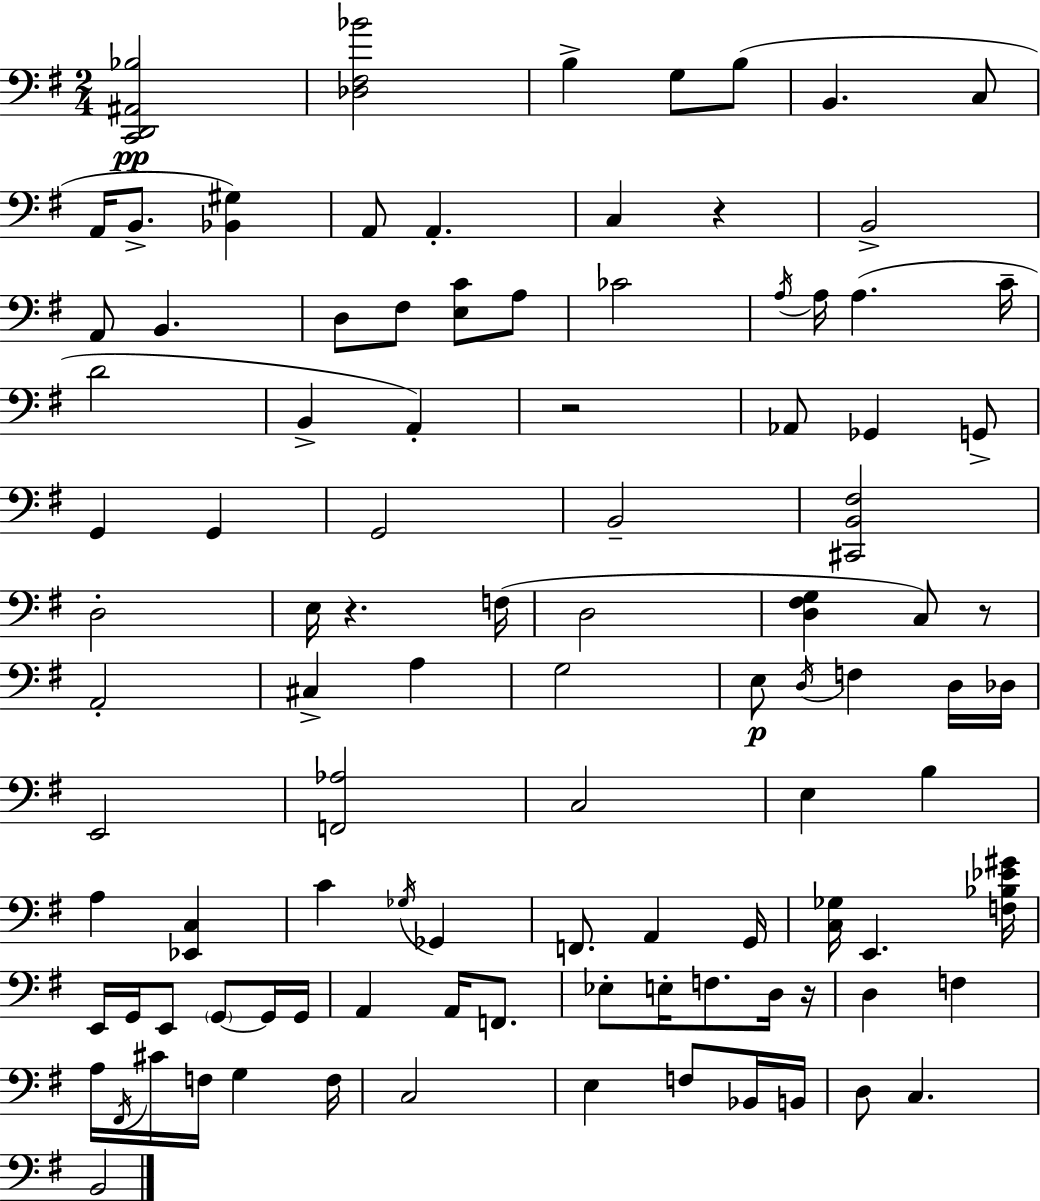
X:1
T:
M:2/4
L:1/8
K:G clef=bass
!pp![C,,D,,^A,,_B,]4 | [_D,F,_B]4 | !accent!B,2 G, (B, | B,,3 C, |
A,,/2 !accent!B,,3/2 [_B,,^G,]2) | A,, .A,,3 | C,2 z2 | !accent!B,,4 |
A,, B,,3 | D, F, [E,C] A, | _C4 | {/A,/2} A,/2 (A,3 !tenuto!C/2 |
D4 | !accent!B,,2 .A,,2) | z4 | _A,, _G,,2 !accent!=G,, |
G,,2 G,,2 | G,,4 | !tenuto!B,,4 | [^C,,B,,F,]4 |
.D,4 | E,/2 z3 (=F,/2 | D,4 | [D,F,G,]2 C,) z |
.A,,4 | !accent!^C,2 A,2 | G,4 | !p!E, {/D,/2} =F,2 D,/2 _D,/2 |
E,,4 | [=F,,_A,]4 | C,4 | E,2 B,2 |
A,2 [_E,,C,]2 | C2 {/_G,/2} _G,,2 | =F,,3/2 A,,2 G,,/2 | [C,_G,]/2 E,,3 [=F,_B,_E^G]/2 |
E,,/2 G,,/2 E,, G,,- G,,/2 G,,/2 | A,,2 A,,/2 =F,,3/2 | ._E, .=E,/2 =F,3/2 D,/2 z/2 | D,2 =F,2 |
A,/2 {/F,,/2} ^C/2 =F,/2 G,2 =F,/2 | C,4 | E,2 =F, _B,,/2 =B,,/2 | D, C,3 |
B,,4 |]